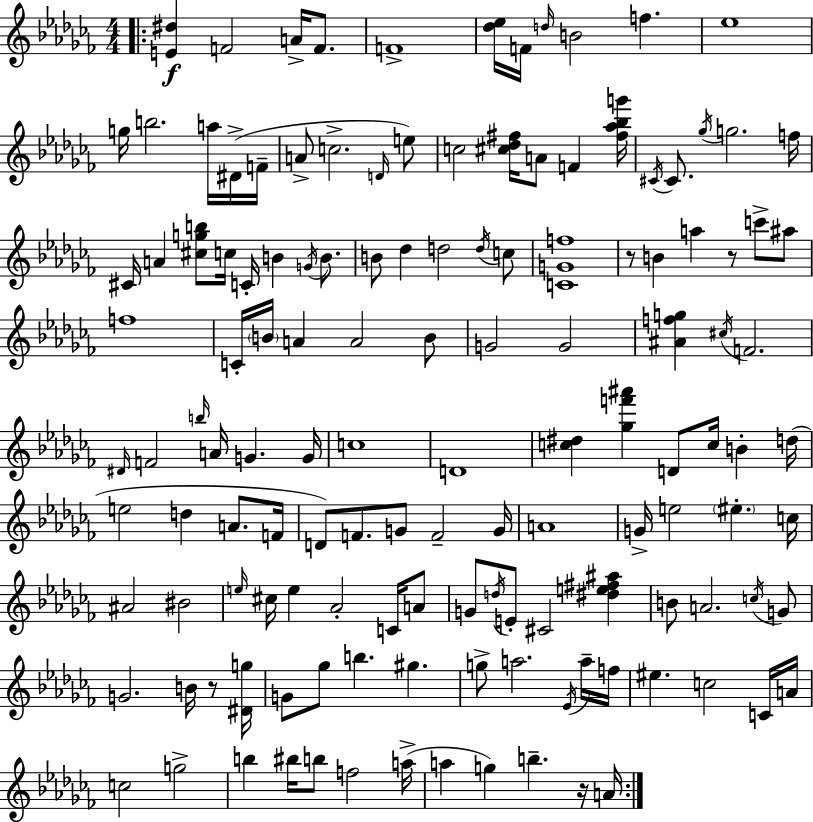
X:1
T:
M:4/4
L:1/8
K:Abm
|: !f![=E^d]2 =F4 !accent!=A/2 =F3/2 | !accent!=F8 | [de]/2 =F/2 {=d/2} =B4 =f3 | e8 |
=g/2 =b6 =a/2 (!accent!^D/2 !tenuto!=F/2 | !accent!=A !accent!=c6 {=D/2} =e) | =c4 [^cd^f]/2 =A =F2 [^f_ab=g']/2 | {/^C/2} ^C3/2 {/g/2} =g6 =f/2 |
^C/2 =A2 [^c=g=b] =c/2 .=C/2 =B2 {/=G/2} =B3/2 | =B d2 =d4 {/=d/2} =c | [=C=G=f]8 | z =B2 =a2 z !accent!=c' ^a |
=f8 | .=C/2 =B/2 =A2 =A4 =B | =G4 =G4 | [^A=f=g]2 {/^c/2} =F6 |
{^D/2} =F4 {=b/2} =A/2 =G3 =G/2 | =c8 | =D8 | [=c^d]2 [g=f'^a']2 =D =c/2 .=B2 (=d/2 |
=e4 =d2 =A3/2 =F/2 | =D) =F3/2 =G !tenuto!=F4 =G/2 | =A8 | !accent!=G/2 =e4 .^e3 =c/2 |
^A4 ^B4 | {=e/2} ^c/2 =e2 .A4 =C/2 =A | =G {/=d/2} .=E ^C4 [^d=e^f^a]2 | =B =A6 {/=c/2} =G |
=G6 =B/2 z [^D=g]/2 | =G _g =b3 ^g3 | !accent!=g =a6 {/E/2} !tenuto!=a/2 =f/2 | ^e3 =c4 =C/2 =A/2 |
=c4 !accent!=g4 | =b2 ^b/2 =b =f4 (!accent!=a/2 | =a2 =g2) !tenuto!=b3 z/2 =A/2 :|